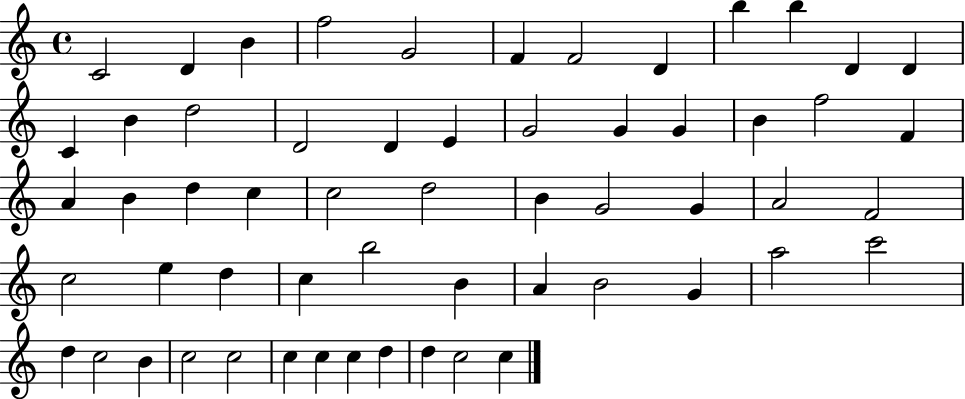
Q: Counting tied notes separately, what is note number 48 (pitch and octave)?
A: C5